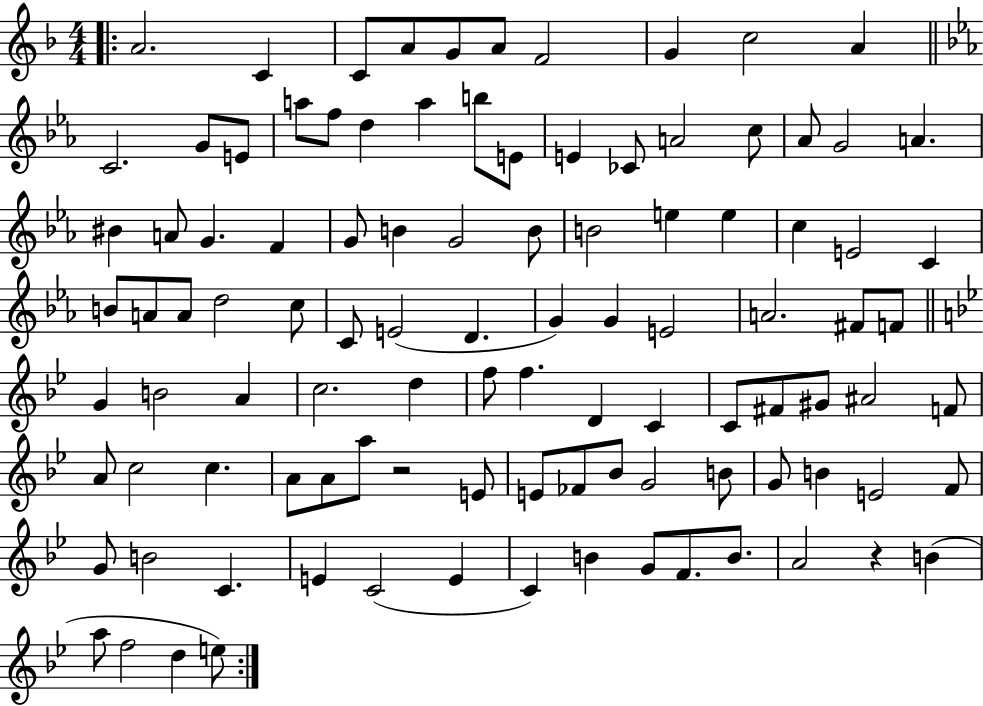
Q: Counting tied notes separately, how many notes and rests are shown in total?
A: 103